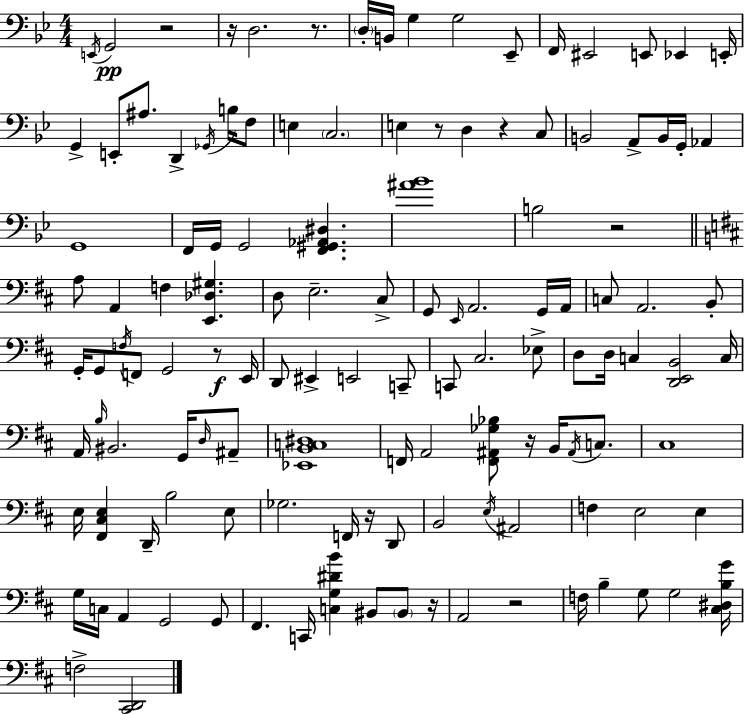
{
  \clef bass
  \numericTimeSignature
  \time 4/4
  \key bes \major
  \acciaccatura { e,16 }\pp g,2 r2 | r16 d2. r8. | \parenthesize d16-. b,16 g4 g2 ees,8-- | f,16 eis,2 e,8 ees,4 e,16-. | \break g,4-> e,8-. ais8. d,4-> \acciaccatura { ges,16 } b16 f8 | e4 \parenthesize c2. | e4 r8 d4 r4 c8 | b,2 a,8-> b,16 g,16-. aes,4 | \break g,1 | f,16 g,16 g,2 <f, gis, aes, dis>4. | <ais' bes'>1 | b2 r2 | \break \bar "||" \break \key d \major a8 a,4 f4 <e, des gis>4. | d8 e2.-- cis8-> | g,8 \grace { e,16 } a,2. g,16 a,16 | c8 a,2. b,8-. | \break g,16-. g,8 \acciaccatura { f16 } f,8 g,2 r8\f e,16 | d,8 eis,4-> e,2 c,8-- | c,8 cis2. ees8-> | d8 d16 c4 <d, e, b,>2 c16 | \break a,16 \grace { b16 } bis,2. g,16 \grace { d16 } ais,8-- | <ees, b, c dis>1 | f,16 a,2 <f, ais, ges bes>8 r16 b,16 \acciaccatura { ais,16 } c8. | cis1 | \break e16 <fis, cis e>4 d,16-- b2 e8 | ges2. f,16 r16 d,8 | b,2 \acciaccatura { e16 } ais,2 | f4 e2 e4 | \break g16 c16 a,4 g,2 g,8 | fis,4. c,16 <c g dis' b'>4 bis,8 \parenthesize bis,8 r16 | a,2 r2 | f16 b4-- g8 g2 <cis dis b g'>16 | \break f2-> <cis, d,>2 | \bar "|."
}